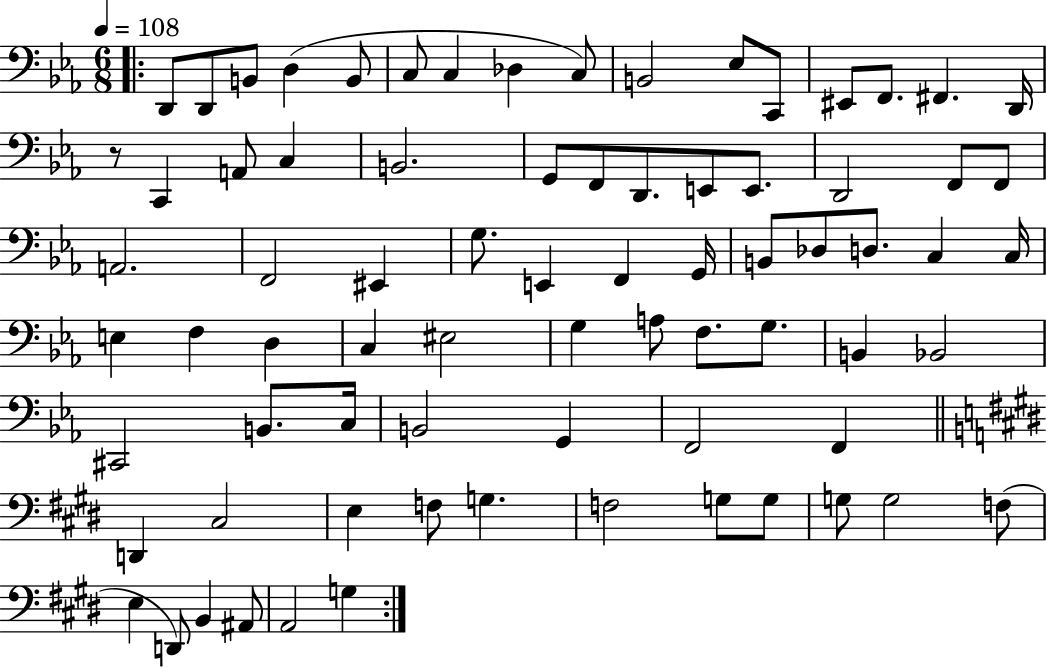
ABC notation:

X:1
T:
M:6/8
L:1/8
Q:1/4=108
K:Eb clef=bass
|: D,, D,, =B,, (D,2 =B,, | C, C,2 _D,2 C,) | =B,,4 E, C,, | ^E,, F,,3/2 ^F,,3 D,,/2 |
z C,,2 =A,, C,2 | =B,,6 | G,, F,, D,,3/2 =E,, =E,,3/2 | D,,4 F,, F,, |
=A,,6 | F,,4 ^E,,2 | G,3/2 =E,,2 F,,2 G,,/2 | =B,, _D, =D,3/2 C,2 C,/2 |
=E,2 F,2 D,2 | C,2 ^E,4 | G,2 =A, F,3/2 G,3/2 | =B,,2 _B,,4 |
^C,,4 =B,,3/2 =C,/2 | =B,,4 G,,2 | F,,4 F,,2 ||
K:E clef=bass
=D,,2 C,4 | E,2 =F, =G,3 | =F,4 =G, =G, | =G, =G,4 (=F, |
E,2 =D,,) B,,2 ^A,, | A,,4 =G,2 :|